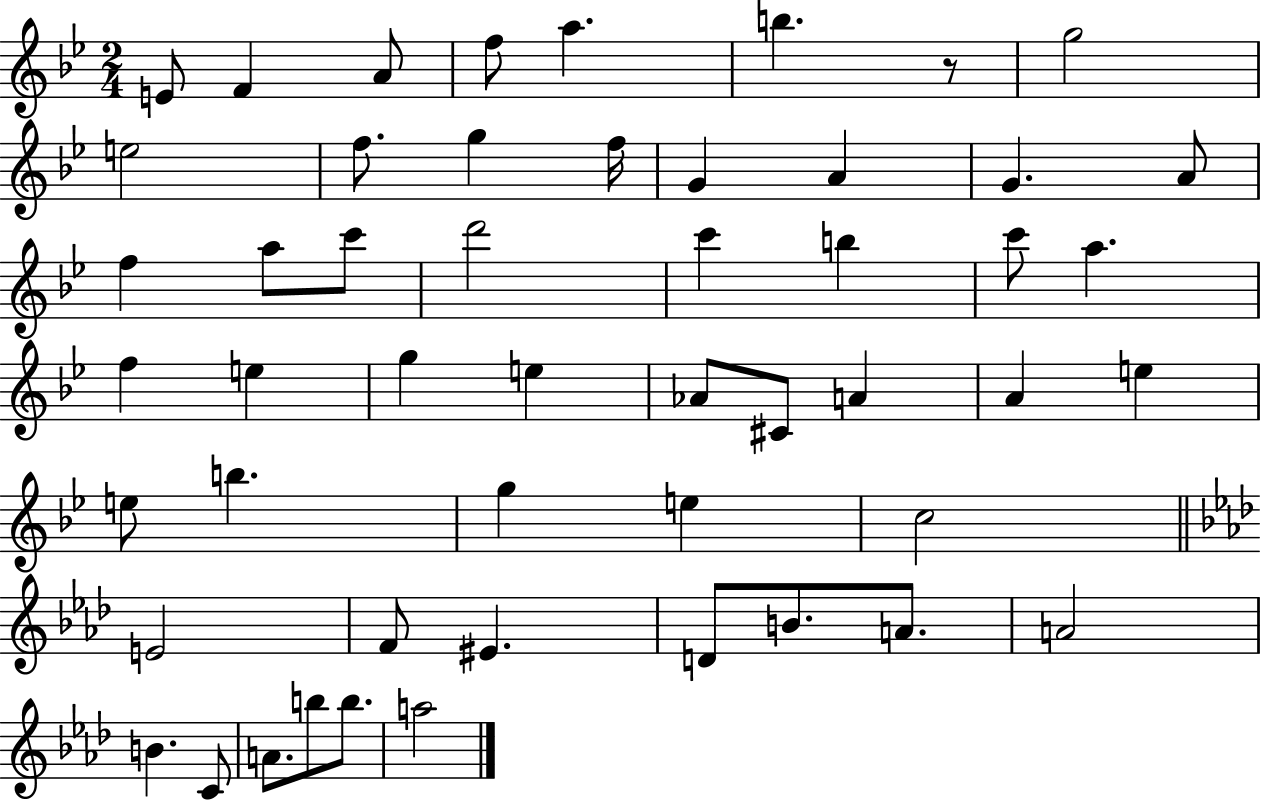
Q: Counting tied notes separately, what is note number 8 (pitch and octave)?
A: E5